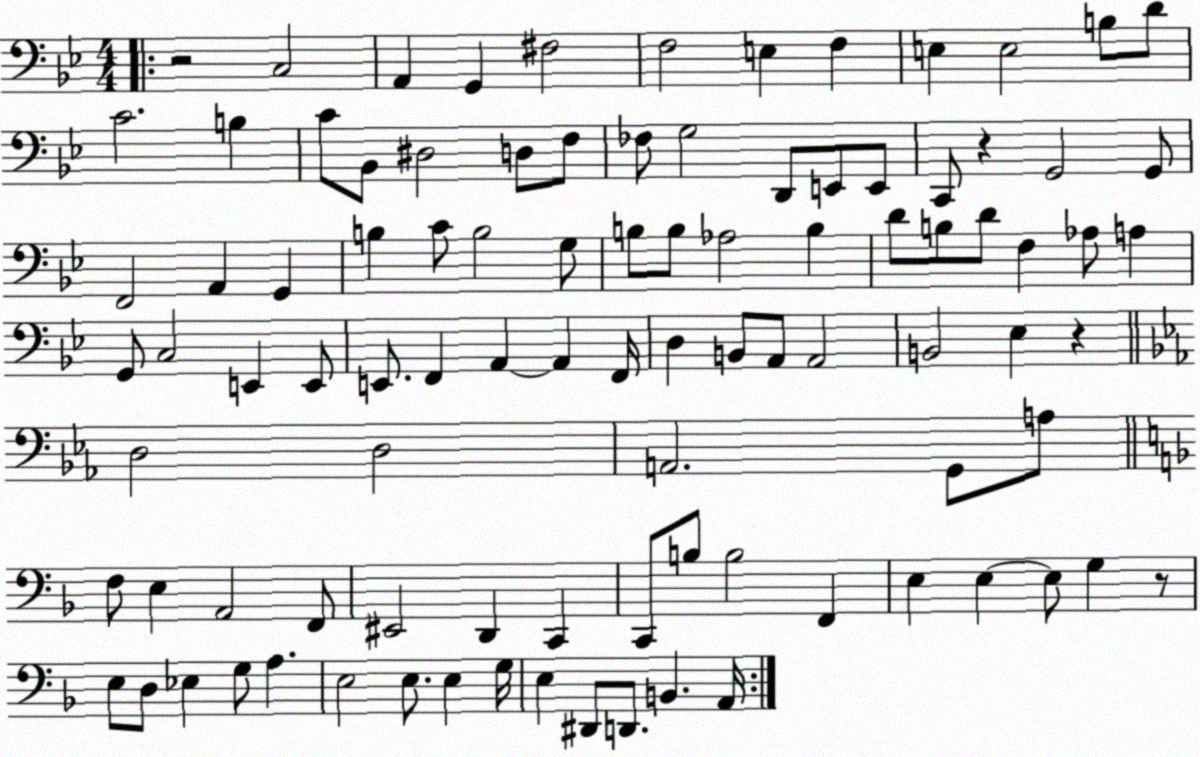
X:1
T:
M:4/4
L:1/8
K:Bb clef=bass
|: z4 C,4 | A,,2 G,,2 ^F,4 | F,4 =E,2 F,2 | =E,2 =E,4 =B, D |
C6 =B,2 | C B,, ^D,4 =D, F, | _F, G,4 D,, =E,, =E,, | C,, z2 G,,4 G,, |
F,,4 A,,2 G,,2 | =B,2 C =B,4 G, | =B, =B, _A,4 =B,2 | D =B, D F,2 _A, =A,2 |
G,, C,4 =E,,2 =E,, | =E,,3/2 F,,2 A,,2- A,,2 F,,/2 | D,2 =B,, A,, A,,4 | =B,,4 E,2 z2 ||
K:Eb clef=bass
D,4 D,4 | =A,,6 G,, =A, ||
K:F clef=bass
F, E,2 A,,4 F,, | ^E,,4 D,,2 C,,2 | C,, =B, =B,4 F,,2 | E,2 E,2- E, G,2 z |
E, D, _E,2 G, A,3 | E,4 E,3/2 E,2 G,/2 | E,2 ^D,, =D,,3/2 =B,,3 A,,/2 :|